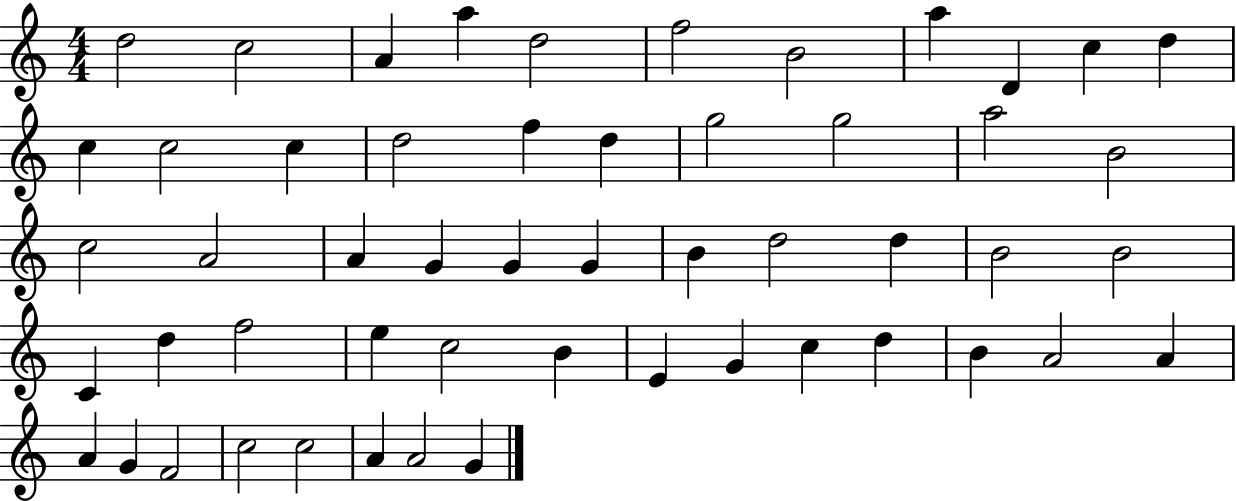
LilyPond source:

{
  \clef treble
  \numericTimeSignature
  \time 4/4
  \key c \major
  d''2 c''2 | a'4 a''4 d''2 | f''2 b'2 | a''4 d'4 c''4 d''4 | \break c''4 c''2 c''4 | d''2 f''4 d''4 | g''2 g''2 | a''2 b'2 | \break c''2 a'2 | a'4 g'4 g'4 g'4 | b'4 d''2 d''4 | b'2 b'2 | \break c'4 d''4 f''2 | e''4 c''2 b'4 | e'4 g'4 c''4 d''4 | b'4 a'2 a'4 | \break a'4 g'4 f'2 | c''2 c''2 | a'4 a'2 g'4 | \bar "|."
}